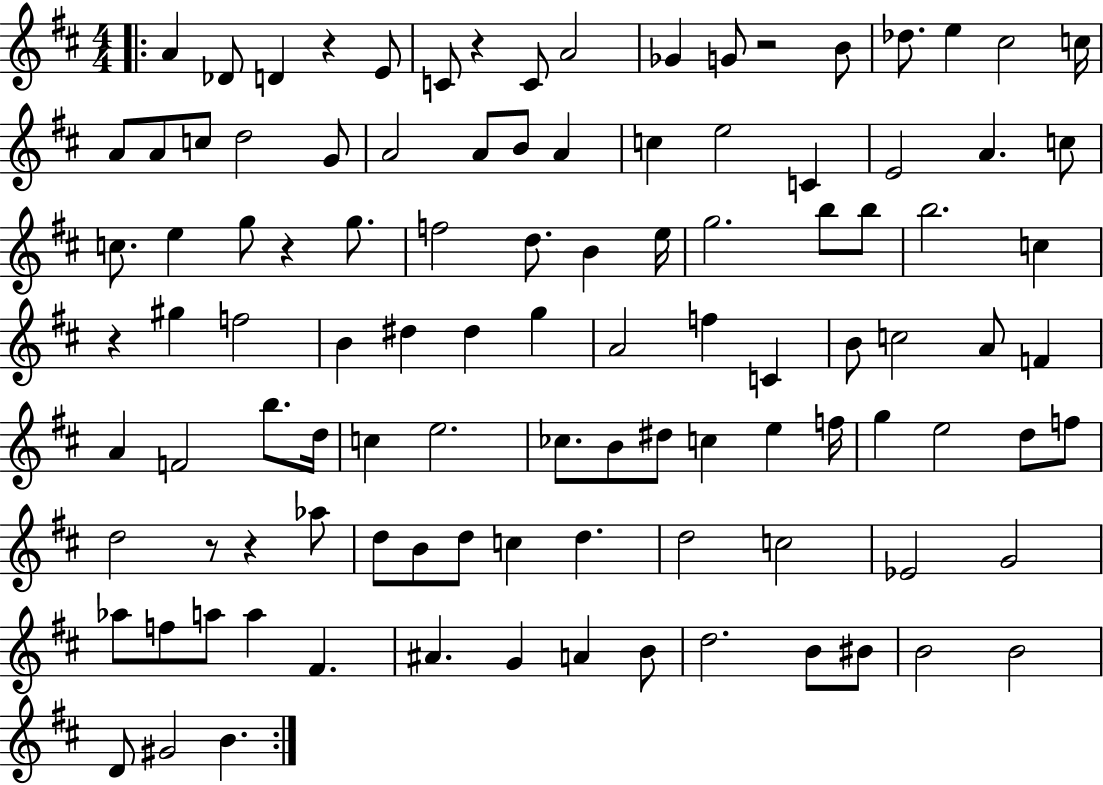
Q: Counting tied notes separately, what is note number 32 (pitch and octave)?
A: G5